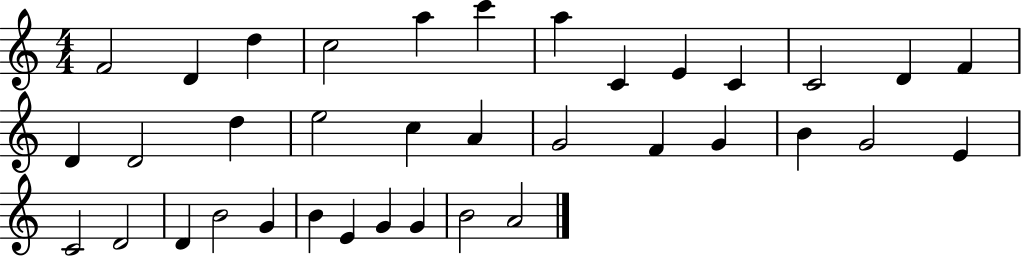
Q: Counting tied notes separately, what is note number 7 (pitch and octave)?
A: A5